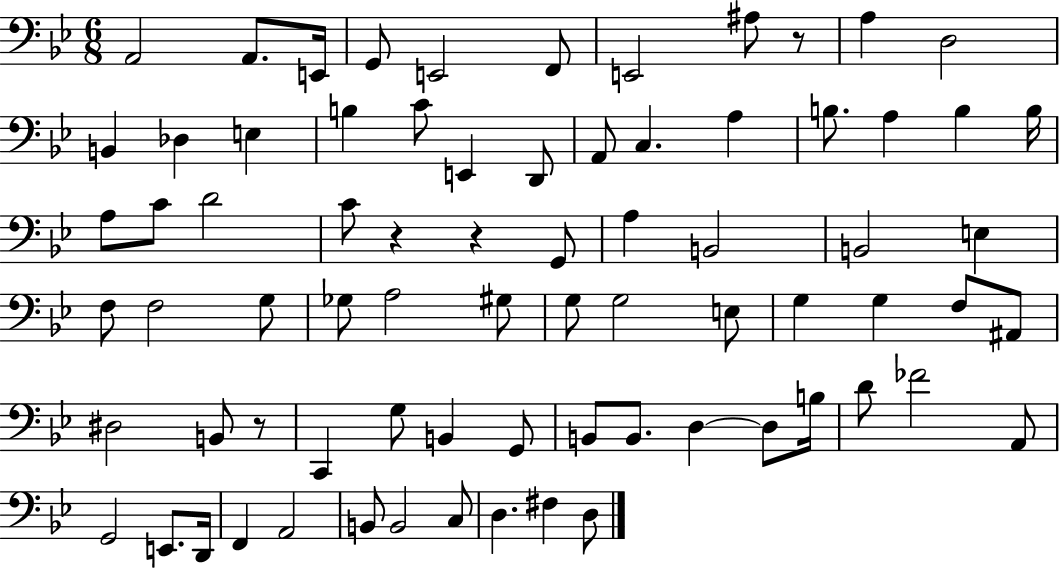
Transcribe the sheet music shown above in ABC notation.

X:1
T:
M:6/8
L:1/8
K:Bb clef=bass
A,,4 A,,3/2 =E,,/2 | G,, =E,,4 F,, | =E,,4 ^A, z | A,2 D,4 |
=B,,2 _D,2 =E,2 | =B,2 C =E,,2 D,, | A,, C,3 A,2 | =B,3/2 A,2 =B,2 =B,/2 |
A, C D4 | C z2 z2 G,, | A,2 =B,,4 | =B,,4 =E,2 |
F, F,4 G, | _G, A,4 ^G, | G, G,4 =E, | G,2 G,2 F, ^A,, |
^D,4 =B,, z | C,,2 G, =B,,2 G,, | =B,, =B,,3/2 D,2- D, =B,/2 | D _F4 A,, |
G,,4 =E,,3/2 D,,/2 | F,,2 A,,4 | =B,, =B,,4 C, | D,3 ^F,2 D, |]